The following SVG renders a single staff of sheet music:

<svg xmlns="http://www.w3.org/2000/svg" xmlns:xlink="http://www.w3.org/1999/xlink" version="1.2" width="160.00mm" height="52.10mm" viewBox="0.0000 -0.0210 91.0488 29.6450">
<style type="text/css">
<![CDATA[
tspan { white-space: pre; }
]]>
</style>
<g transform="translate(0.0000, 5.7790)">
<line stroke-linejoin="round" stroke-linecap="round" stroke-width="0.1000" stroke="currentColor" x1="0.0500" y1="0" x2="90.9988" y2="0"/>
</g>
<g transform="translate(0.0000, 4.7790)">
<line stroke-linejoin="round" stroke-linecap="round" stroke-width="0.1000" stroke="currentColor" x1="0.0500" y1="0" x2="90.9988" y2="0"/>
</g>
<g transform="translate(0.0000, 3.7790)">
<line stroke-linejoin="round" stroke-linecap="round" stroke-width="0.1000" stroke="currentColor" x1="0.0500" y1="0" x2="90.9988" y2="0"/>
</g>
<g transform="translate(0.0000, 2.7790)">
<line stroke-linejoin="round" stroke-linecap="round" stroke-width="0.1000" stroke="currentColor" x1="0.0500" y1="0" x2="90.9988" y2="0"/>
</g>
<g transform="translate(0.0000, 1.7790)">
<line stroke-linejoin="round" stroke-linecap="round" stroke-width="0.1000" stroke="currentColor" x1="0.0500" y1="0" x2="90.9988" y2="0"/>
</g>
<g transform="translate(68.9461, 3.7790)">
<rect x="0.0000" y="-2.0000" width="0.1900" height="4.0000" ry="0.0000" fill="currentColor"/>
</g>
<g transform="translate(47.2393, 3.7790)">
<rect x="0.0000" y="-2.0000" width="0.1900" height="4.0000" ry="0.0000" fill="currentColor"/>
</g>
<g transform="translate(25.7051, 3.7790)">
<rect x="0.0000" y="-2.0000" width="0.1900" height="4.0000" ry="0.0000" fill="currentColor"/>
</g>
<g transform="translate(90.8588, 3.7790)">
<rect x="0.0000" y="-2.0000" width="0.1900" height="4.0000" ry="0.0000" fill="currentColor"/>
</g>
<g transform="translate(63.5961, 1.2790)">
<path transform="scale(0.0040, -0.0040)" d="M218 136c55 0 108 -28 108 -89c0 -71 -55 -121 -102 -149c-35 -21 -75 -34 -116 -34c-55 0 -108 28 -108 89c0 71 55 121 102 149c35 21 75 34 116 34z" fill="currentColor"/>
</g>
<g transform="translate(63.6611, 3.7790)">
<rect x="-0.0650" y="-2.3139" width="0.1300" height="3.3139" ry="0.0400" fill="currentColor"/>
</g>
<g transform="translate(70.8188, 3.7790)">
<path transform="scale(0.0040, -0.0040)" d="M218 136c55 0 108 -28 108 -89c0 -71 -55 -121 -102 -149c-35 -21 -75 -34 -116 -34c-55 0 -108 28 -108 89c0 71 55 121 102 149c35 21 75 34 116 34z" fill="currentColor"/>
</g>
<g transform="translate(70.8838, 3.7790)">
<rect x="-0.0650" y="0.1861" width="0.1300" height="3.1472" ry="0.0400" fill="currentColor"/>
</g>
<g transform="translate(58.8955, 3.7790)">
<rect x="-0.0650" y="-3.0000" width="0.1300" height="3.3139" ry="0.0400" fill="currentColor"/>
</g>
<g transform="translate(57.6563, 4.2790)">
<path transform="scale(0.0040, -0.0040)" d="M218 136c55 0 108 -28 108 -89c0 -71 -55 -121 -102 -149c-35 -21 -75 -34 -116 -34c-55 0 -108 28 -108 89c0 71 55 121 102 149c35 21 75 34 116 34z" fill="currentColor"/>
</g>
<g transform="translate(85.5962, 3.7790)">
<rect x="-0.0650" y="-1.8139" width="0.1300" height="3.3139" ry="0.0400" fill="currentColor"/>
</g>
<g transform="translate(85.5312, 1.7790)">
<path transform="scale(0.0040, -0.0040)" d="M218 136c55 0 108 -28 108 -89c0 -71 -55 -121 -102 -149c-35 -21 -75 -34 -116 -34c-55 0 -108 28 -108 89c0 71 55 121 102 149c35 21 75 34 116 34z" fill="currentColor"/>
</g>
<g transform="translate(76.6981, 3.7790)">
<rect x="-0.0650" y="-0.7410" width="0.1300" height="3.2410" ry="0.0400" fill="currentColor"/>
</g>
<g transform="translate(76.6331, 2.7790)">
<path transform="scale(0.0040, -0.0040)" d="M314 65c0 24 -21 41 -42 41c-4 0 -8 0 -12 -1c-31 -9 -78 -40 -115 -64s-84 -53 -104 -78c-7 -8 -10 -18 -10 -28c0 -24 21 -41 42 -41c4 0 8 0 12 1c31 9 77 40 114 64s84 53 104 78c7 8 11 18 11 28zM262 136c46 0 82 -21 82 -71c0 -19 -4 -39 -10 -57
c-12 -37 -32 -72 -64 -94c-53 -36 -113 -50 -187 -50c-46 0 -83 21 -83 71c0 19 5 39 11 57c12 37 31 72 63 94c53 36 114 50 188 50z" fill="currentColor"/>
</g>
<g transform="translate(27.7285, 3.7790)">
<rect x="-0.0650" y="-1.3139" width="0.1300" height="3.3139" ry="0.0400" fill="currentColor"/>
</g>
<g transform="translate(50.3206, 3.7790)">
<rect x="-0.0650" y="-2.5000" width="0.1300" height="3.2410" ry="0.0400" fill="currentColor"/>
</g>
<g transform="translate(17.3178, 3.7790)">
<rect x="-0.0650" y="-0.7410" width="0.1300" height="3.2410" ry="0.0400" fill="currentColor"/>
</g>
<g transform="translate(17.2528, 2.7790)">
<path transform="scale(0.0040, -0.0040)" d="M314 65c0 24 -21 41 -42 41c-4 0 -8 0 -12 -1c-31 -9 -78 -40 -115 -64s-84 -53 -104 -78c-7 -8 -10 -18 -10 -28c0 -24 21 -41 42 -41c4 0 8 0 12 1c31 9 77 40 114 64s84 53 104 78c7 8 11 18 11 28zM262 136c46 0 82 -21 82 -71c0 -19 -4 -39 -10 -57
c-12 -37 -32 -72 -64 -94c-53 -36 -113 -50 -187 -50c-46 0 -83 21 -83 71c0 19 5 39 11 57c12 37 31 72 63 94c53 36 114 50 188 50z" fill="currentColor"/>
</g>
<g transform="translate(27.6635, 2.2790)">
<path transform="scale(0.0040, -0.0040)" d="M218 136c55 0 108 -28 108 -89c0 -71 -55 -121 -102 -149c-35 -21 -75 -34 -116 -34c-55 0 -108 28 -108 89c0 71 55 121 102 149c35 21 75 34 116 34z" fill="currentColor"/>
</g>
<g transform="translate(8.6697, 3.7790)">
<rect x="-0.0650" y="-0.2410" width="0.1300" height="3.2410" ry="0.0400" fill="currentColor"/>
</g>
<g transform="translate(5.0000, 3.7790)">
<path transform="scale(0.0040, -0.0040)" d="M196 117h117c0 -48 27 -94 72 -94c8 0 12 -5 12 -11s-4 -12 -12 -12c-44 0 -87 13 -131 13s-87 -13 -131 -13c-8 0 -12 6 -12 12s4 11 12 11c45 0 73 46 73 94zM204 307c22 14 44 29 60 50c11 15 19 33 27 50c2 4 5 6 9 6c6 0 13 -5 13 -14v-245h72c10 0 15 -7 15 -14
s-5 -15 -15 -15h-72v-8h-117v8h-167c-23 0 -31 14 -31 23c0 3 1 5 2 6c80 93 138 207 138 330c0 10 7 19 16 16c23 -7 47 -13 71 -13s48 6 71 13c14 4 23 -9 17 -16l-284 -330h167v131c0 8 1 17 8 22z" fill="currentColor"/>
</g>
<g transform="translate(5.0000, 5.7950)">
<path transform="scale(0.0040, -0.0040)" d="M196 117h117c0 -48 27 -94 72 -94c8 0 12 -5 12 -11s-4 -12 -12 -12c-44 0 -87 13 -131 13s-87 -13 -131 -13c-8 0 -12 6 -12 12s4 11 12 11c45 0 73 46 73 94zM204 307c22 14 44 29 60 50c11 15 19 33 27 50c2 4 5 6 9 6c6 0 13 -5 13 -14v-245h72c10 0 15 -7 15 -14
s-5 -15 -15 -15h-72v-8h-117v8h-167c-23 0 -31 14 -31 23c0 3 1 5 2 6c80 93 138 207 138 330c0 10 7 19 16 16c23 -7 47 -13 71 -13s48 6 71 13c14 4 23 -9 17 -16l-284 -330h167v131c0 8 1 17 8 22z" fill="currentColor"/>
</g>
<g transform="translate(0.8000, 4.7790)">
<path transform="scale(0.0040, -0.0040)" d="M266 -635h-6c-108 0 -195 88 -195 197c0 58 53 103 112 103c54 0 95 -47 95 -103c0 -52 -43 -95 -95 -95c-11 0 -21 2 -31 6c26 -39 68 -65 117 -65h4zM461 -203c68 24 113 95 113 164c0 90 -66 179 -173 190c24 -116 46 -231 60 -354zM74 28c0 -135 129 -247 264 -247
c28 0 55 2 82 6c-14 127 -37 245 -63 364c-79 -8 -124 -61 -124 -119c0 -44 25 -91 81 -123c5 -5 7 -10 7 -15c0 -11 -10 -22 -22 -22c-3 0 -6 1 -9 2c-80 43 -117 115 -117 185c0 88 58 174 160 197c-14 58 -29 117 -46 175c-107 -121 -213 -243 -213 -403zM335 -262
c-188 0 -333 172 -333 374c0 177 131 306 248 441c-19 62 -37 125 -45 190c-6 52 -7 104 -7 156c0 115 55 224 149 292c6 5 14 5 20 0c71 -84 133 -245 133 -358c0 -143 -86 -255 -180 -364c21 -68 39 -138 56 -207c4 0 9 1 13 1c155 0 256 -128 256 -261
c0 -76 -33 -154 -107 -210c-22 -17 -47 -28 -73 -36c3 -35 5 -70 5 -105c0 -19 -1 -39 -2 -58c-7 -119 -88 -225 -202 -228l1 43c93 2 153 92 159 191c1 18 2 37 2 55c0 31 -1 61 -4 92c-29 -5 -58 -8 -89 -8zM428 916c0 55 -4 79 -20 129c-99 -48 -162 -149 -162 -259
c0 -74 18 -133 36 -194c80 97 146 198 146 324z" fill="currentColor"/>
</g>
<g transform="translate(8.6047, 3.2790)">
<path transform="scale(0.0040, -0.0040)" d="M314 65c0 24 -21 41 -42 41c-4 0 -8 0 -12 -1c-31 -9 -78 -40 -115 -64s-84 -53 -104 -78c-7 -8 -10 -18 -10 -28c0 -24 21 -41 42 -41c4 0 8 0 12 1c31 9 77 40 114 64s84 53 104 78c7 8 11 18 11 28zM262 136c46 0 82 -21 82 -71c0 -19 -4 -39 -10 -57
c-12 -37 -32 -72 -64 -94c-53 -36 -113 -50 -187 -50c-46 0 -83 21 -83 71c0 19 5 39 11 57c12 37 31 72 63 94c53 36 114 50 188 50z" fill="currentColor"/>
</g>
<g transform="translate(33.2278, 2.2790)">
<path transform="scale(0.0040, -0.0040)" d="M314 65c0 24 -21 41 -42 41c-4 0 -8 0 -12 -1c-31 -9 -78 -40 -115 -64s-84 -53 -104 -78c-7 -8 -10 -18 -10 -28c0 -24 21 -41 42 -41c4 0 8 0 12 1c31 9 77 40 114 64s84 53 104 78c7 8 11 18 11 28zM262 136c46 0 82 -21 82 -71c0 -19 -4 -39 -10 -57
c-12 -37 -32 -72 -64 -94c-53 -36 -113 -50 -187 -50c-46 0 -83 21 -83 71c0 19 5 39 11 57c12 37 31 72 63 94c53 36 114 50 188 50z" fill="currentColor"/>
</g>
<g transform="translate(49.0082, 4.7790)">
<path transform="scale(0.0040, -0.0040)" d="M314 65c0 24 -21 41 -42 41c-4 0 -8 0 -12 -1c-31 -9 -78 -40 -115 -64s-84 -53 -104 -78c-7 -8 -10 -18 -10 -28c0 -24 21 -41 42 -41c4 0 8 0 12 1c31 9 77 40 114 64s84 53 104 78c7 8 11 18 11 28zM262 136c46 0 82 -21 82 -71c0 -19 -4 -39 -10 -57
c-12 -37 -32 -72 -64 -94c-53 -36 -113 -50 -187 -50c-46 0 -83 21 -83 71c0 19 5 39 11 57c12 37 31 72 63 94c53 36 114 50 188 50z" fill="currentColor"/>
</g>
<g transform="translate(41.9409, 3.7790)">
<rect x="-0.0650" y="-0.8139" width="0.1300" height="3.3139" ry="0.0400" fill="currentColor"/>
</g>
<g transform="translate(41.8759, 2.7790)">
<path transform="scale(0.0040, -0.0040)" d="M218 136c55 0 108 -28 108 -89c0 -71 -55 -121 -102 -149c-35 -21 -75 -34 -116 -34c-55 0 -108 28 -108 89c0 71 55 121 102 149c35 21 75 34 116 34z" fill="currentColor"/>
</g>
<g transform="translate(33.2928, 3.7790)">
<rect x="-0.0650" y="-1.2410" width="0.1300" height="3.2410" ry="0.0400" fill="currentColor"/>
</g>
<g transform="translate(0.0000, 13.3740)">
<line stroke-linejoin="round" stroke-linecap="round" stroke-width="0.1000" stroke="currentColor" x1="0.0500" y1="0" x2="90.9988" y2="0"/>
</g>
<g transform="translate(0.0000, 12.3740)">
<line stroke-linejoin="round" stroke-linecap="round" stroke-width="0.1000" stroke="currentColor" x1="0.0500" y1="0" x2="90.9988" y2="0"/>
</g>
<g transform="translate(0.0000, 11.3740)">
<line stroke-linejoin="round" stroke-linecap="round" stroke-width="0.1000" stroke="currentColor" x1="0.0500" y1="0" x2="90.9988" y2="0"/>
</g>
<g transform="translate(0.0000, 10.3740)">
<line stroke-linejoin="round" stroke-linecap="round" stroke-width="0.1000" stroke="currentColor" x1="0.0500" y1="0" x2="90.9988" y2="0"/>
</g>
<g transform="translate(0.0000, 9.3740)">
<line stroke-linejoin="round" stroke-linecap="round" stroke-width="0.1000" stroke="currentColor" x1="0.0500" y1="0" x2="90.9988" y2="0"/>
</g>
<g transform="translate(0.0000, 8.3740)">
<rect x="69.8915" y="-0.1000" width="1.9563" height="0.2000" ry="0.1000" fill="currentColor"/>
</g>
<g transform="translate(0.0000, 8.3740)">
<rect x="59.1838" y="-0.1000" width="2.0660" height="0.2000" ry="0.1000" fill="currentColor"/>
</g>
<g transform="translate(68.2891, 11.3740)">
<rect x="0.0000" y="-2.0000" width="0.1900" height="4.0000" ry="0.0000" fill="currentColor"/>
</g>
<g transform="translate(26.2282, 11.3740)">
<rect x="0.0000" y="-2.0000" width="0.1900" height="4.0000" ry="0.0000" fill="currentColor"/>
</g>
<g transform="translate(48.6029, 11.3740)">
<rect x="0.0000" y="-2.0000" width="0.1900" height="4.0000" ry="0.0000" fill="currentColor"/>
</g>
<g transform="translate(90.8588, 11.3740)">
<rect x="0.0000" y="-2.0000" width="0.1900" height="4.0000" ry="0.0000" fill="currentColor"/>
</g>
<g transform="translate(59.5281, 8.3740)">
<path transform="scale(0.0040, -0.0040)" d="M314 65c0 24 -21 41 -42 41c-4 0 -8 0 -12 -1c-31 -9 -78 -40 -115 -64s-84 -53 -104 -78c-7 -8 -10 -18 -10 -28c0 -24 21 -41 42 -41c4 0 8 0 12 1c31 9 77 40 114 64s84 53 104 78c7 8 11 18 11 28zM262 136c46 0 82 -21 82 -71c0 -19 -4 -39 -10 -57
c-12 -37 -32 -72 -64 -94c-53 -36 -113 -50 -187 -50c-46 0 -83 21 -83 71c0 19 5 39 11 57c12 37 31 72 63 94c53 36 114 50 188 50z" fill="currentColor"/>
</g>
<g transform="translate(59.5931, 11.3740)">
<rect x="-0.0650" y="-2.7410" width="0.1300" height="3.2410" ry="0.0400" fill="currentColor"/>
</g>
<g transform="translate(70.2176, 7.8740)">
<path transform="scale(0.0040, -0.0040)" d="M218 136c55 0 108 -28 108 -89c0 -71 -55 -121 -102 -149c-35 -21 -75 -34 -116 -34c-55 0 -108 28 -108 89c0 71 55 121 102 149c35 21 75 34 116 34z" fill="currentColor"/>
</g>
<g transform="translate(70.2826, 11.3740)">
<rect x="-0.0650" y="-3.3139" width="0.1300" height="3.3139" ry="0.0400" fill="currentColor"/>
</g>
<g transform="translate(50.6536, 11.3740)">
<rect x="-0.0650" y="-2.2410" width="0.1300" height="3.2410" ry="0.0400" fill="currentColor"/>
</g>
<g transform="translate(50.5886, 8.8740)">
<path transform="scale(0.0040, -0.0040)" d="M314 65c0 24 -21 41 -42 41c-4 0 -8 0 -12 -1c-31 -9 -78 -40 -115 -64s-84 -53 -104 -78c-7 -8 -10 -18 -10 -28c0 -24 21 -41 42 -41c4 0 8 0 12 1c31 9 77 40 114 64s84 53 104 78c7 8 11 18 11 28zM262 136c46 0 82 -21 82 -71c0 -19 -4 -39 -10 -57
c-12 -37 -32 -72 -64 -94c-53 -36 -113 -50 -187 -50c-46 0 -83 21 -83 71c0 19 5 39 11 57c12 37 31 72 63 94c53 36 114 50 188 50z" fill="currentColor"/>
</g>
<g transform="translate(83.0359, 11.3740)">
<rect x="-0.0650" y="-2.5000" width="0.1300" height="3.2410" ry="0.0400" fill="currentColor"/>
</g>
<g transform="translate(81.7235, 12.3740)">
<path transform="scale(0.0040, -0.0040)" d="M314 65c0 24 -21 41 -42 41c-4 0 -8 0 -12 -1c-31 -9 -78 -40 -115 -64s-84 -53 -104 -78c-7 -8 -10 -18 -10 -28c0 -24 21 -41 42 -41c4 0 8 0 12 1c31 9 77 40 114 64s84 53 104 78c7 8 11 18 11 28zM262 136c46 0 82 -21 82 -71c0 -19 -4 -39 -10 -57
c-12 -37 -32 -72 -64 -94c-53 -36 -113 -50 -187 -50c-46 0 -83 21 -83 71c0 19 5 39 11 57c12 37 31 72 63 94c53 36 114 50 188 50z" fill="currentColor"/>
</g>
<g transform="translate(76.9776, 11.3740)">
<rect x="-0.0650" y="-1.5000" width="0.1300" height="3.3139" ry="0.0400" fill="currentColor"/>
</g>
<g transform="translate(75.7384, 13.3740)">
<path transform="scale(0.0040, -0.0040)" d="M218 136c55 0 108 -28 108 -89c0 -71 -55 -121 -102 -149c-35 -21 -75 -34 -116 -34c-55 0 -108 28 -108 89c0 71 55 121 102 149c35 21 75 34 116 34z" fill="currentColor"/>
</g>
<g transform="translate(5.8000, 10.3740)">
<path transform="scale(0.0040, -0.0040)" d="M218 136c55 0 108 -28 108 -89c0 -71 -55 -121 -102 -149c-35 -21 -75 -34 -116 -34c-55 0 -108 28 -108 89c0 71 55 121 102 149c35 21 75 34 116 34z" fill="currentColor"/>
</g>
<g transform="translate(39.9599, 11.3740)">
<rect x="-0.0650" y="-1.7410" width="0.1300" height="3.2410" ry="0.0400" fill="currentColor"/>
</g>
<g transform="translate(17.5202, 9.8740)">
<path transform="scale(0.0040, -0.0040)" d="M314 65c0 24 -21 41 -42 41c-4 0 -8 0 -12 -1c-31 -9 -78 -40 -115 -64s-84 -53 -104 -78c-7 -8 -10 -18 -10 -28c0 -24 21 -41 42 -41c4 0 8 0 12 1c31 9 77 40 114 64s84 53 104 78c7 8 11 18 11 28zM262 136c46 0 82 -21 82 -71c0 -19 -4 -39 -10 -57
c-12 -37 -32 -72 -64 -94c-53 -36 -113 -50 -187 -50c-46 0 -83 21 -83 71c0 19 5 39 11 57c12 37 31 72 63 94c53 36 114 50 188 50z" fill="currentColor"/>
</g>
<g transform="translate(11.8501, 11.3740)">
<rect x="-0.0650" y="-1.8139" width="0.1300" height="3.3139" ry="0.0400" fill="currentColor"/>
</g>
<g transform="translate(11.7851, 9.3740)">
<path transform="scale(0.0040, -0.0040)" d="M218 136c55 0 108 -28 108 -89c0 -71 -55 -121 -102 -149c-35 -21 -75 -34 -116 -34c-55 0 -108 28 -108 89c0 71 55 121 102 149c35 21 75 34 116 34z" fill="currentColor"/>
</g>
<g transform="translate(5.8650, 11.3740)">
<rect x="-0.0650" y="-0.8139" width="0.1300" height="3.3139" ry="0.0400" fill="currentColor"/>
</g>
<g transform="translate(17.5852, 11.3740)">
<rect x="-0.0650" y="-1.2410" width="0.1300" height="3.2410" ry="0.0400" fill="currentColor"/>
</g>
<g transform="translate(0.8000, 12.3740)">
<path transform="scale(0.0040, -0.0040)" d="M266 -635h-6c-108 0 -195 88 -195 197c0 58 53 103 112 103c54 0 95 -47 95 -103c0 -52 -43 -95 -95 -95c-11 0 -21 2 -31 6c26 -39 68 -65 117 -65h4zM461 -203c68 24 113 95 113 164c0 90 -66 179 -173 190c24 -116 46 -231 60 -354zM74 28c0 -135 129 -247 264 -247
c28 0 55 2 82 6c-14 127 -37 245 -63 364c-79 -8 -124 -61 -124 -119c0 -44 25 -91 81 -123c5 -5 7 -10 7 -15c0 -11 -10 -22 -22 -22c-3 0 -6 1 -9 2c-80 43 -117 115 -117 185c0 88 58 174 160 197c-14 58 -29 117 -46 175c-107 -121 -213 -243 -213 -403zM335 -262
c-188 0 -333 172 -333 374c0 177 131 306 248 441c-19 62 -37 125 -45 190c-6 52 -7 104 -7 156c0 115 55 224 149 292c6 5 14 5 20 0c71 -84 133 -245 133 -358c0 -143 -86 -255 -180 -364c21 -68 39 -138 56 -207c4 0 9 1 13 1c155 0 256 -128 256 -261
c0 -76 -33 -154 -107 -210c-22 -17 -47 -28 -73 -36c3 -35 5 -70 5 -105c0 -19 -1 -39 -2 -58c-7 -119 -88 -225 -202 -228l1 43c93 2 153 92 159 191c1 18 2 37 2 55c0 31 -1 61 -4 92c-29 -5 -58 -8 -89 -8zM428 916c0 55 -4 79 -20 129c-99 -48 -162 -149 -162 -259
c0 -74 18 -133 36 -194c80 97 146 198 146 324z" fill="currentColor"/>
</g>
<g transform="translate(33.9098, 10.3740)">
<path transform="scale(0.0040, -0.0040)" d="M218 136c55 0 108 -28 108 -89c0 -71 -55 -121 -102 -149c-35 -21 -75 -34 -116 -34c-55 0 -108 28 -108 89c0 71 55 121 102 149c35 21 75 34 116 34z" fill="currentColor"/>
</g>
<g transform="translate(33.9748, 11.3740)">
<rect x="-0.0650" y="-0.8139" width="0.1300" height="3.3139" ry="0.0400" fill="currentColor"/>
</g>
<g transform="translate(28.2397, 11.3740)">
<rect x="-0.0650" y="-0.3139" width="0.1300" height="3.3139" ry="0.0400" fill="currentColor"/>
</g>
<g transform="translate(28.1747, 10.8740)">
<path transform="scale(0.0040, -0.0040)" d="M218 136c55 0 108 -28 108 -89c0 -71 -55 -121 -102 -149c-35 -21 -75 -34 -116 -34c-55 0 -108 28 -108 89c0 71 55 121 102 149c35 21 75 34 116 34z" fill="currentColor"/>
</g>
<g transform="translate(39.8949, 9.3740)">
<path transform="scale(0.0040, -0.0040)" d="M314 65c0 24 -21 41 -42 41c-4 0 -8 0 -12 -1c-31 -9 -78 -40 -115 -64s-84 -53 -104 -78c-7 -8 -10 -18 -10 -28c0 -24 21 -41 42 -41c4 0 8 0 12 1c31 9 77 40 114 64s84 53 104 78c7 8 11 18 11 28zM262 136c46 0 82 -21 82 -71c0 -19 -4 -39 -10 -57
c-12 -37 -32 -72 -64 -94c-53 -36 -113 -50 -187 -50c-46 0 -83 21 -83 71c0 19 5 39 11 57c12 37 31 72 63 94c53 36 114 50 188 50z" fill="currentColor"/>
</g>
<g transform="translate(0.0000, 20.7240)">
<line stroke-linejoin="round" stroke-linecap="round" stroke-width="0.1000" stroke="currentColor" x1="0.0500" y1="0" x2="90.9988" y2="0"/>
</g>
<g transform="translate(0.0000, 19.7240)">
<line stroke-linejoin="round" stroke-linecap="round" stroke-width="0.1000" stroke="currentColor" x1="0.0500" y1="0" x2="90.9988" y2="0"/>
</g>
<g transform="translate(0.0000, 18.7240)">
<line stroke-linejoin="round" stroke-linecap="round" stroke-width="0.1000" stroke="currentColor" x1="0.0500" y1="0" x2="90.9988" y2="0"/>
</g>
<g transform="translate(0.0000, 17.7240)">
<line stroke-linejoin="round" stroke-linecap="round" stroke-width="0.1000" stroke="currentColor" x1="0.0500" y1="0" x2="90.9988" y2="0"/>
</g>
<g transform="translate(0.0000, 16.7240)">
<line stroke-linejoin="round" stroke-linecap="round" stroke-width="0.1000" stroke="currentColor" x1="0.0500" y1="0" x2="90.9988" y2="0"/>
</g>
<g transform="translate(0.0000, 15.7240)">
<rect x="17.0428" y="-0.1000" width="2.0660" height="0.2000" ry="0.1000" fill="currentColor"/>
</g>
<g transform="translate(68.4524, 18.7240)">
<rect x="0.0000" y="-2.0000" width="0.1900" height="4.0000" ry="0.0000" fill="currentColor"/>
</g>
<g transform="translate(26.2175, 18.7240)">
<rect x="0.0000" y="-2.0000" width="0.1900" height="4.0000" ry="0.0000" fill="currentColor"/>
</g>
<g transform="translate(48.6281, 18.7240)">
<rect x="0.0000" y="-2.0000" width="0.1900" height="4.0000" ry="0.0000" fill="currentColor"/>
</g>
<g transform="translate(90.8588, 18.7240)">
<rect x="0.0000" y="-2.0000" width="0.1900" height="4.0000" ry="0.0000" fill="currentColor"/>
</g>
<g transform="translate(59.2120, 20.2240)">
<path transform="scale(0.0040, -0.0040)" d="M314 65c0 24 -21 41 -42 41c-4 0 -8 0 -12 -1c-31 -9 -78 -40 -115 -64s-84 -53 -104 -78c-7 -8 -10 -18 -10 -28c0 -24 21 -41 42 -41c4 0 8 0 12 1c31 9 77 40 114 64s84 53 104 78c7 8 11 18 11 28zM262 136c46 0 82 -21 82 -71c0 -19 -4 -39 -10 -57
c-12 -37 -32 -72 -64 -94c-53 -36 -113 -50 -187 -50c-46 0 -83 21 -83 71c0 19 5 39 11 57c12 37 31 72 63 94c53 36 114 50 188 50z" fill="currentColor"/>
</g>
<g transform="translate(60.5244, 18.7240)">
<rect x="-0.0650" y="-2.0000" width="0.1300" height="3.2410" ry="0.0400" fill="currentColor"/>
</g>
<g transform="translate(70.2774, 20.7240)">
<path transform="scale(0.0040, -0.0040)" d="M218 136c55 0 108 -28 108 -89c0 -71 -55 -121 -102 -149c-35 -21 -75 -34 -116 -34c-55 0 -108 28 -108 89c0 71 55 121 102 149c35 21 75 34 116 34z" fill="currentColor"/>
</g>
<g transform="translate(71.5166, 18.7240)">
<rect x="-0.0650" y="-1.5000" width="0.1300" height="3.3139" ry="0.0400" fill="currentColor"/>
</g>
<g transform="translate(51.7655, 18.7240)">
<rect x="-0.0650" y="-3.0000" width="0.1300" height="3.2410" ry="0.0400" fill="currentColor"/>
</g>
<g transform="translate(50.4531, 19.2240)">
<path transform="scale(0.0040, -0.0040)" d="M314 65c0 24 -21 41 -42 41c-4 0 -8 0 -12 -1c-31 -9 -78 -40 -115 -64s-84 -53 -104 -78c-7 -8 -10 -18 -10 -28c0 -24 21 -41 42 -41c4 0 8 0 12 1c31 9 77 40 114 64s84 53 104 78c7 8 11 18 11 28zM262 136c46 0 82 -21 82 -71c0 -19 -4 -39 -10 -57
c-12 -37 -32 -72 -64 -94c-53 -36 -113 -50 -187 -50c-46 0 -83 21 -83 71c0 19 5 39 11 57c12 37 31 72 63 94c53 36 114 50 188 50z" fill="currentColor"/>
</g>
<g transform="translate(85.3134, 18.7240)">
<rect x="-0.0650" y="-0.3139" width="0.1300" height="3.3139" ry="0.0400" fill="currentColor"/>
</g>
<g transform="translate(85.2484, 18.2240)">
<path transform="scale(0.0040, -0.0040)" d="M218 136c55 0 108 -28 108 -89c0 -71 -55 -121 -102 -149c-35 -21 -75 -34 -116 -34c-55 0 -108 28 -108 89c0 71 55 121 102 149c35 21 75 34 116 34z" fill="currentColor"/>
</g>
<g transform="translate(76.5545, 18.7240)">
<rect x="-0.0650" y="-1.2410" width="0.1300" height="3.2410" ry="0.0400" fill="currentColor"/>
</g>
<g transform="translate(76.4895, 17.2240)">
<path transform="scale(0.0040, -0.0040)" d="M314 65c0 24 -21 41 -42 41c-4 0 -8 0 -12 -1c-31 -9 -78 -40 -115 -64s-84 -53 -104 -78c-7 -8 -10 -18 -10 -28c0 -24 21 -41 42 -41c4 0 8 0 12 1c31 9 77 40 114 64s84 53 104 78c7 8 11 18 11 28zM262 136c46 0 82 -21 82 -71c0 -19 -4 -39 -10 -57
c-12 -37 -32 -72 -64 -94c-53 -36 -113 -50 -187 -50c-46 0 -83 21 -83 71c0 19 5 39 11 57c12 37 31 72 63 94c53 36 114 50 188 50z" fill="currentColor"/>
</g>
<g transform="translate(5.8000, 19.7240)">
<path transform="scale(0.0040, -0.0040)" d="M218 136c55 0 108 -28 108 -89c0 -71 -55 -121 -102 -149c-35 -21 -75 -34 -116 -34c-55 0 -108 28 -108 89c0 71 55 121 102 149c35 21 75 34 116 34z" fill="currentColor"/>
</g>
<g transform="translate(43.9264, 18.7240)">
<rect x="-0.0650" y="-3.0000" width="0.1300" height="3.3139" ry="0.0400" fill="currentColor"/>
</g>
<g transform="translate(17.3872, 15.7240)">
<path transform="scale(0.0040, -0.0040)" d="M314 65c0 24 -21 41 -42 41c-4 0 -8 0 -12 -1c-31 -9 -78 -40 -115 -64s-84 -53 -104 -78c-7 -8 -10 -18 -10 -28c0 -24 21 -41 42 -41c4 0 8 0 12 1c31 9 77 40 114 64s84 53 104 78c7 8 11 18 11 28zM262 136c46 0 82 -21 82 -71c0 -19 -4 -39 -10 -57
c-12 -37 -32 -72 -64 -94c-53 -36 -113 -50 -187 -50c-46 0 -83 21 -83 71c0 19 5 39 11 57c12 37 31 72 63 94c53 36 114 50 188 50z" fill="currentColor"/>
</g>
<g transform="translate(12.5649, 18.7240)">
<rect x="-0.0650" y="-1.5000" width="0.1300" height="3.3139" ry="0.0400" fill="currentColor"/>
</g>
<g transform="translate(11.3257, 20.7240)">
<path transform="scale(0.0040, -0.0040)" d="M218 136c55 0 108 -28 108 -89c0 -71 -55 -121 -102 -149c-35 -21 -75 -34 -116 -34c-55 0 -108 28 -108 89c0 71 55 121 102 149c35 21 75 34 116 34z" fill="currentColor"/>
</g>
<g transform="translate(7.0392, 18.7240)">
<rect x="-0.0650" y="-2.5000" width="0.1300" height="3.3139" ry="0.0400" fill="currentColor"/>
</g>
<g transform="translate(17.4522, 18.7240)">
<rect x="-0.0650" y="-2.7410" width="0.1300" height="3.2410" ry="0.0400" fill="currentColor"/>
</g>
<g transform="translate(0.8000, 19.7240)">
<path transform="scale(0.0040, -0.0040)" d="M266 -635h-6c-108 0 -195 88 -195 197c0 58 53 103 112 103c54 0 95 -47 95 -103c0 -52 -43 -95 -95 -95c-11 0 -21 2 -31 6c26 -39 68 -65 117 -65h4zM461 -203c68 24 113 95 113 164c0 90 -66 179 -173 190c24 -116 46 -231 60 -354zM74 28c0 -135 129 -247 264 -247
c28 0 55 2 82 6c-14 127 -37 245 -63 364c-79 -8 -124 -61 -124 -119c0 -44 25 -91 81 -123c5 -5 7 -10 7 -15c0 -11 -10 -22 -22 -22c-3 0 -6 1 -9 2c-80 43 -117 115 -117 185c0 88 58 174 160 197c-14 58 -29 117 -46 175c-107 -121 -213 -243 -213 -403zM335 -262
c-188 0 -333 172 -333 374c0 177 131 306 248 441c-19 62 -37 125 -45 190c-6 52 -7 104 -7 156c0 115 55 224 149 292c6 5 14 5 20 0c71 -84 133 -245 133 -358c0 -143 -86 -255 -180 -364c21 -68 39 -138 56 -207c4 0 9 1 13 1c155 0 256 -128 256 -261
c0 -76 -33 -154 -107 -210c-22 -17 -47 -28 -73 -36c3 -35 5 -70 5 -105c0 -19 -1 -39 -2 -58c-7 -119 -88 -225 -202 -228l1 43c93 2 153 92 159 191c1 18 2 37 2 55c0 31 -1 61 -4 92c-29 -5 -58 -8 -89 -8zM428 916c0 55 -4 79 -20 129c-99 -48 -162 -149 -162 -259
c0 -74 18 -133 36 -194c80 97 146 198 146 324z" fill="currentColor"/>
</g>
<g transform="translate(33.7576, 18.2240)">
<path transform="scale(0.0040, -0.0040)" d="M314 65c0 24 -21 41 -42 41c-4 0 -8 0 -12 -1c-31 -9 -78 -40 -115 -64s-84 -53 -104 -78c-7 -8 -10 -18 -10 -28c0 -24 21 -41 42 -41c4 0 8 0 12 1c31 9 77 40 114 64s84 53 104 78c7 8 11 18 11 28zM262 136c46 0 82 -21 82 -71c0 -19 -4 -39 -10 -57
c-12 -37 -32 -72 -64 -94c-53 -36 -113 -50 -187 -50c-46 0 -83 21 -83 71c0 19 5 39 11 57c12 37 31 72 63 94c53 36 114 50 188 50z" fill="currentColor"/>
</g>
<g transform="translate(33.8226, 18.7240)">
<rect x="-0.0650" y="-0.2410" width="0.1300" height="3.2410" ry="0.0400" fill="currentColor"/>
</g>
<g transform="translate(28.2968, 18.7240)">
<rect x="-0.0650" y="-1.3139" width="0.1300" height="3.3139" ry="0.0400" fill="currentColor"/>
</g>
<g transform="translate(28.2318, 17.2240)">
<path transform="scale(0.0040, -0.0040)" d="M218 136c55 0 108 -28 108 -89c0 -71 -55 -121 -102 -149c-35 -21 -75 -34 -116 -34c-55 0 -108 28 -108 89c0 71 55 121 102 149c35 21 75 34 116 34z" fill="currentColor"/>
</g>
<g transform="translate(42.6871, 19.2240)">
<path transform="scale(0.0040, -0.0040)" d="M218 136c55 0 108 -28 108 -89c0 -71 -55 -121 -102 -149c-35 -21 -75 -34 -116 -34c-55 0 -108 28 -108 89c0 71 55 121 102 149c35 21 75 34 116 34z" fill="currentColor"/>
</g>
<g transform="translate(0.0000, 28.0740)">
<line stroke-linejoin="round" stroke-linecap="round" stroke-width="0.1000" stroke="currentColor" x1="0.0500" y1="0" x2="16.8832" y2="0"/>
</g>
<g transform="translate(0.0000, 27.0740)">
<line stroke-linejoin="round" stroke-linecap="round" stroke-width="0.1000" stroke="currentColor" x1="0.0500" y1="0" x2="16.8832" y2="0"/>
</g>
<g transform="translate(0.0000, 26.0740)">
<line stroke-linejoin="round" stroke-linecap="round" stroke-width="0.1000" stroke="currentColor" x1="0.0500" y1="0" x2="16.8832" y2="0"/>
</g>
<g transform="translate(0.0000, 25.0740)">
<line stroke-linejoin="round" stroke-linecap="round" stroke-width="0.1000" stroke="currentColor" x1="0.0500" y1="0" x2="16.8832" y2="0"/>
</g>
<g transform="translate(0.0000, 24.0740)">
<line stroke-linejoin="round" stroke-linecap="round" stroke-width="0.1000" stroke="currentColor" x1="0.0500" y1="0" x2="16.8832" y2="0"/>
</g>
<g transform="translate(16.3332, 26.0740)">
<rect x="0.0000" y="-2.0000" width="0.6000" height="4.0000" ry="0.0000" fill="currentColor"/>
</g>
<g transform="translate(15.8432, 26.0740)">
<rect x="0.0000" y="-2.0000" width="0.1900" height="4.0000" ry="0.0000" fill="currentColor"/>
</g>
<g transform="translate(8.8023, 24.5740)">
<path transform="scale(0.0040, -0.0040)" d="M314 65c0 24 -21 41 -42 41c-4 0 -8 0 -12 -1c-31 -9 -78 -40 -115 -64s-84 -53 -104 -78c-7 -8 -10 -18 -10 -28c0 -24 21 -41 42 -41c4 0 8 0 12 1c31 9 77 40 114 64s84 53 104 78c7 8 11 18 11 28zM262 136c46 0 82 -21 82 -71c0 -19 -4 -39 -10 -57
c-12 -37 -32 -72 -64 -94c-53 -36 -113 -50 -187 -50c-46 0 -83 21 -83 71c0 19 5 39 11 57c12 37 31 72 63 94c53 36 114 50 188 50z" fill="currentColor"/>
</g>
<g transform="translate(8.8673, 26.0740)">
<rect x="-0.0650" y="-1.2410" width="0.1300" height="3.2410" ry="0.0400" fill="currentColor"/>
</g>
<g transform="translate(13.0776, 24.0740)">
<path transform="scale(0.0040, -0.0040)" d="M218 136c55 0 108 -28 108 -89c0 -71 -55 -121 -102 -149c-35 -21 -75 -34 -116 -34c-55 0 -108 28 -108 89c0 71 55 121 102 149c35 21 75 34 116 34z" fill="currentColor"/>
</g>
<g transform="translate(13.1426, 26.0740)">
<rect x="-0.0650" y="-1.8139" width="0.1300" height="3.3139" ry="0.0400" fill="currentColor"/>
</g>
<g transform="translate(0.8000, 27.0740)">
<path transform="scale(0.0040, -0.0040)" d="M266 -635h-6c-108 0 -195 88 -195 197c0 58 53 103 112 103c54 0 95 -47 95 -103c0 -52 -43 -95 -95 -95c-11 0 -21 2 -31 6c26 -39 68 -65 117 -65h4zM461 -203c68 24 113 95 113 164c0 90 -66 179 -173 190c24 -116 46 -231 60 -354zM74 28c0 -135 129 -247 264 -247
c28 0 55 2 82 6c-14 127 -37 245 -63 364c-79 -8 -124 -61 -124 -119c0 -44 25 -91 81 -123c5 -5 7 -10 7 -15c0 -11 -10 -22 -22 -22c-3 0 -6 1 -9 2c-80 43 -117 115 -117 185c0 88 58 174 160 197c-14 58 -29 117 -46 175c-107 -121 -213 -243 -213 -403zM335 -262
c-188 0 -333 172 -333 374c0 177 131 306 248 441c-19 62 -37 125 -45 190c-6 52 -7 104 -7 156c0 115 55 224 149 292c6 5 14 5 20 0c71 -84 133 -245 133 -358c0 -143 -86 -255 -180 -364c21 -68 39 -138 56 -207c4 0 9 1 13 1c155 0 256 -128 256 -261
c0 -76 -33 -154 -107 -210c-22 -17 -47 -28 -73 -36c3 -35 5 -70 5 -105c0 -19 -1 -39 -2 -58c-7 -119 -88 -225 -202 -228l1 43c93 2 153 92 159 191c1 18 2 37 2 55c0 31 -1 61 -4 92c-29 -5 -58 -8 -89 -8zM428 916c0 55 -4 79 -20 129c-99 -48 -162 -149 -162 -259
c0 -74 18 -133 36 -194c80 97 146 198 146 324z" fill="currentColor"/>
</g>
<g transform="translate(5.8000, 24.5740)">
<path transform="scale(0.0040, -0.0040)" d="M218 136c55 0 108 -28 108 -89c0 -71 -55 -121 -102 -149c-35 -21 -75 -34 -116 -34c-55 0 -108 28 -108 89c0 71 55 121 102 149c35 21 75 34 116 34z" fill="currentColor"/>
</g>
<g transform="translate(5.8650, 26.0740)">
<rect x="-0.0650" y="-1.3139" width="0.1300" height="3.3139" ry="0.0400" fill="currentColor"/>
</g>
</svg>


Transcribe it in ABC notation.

X:1
T:
M:4/4
L:1/8
K:C
c4 d4 | e2 e4 d2 | G4 A2 g2 | B2 d4 f2 |
d2 f2 e4 | c2 d2 f4 | g4 a4 | b2 E2 G4 |
G2 E2 a4 | e2 c4 A2 | A4 F4 | E2 e4 c2 |
e2 e4 f2 |]